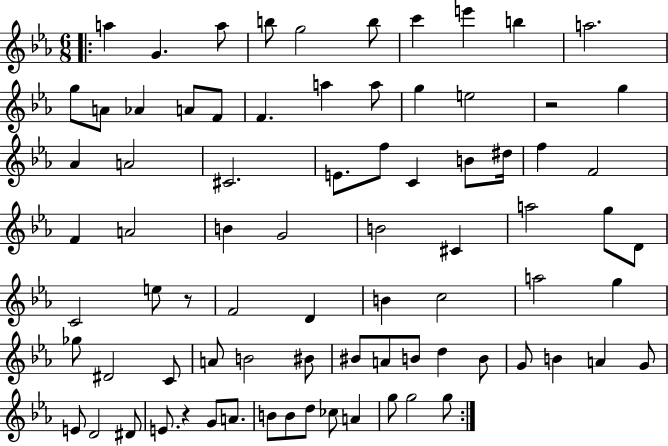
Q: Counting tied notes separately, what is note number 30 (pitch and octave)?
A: F5